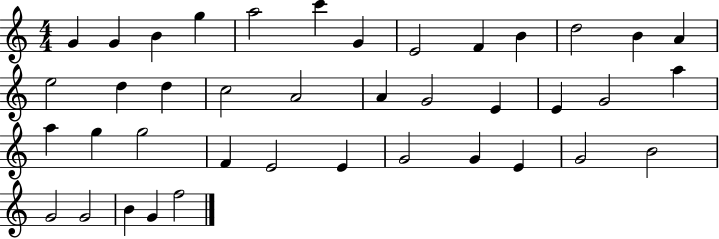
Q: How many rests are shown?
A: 0